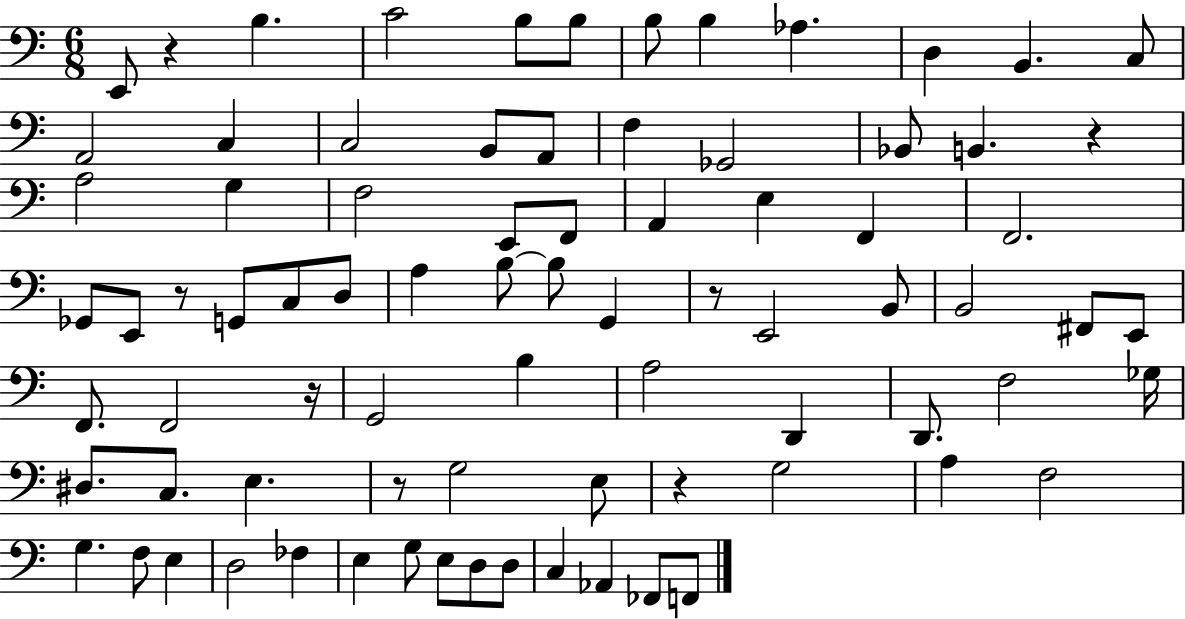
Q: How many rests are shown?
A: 7